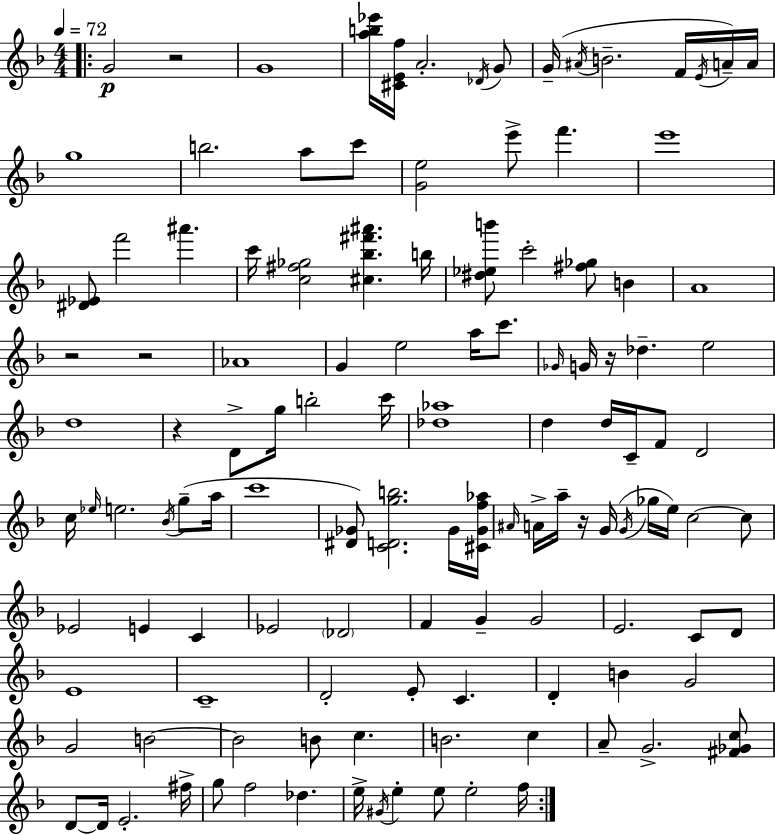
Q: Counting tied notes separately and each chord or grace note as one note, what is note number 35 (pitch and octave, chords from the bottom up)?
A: Ab4